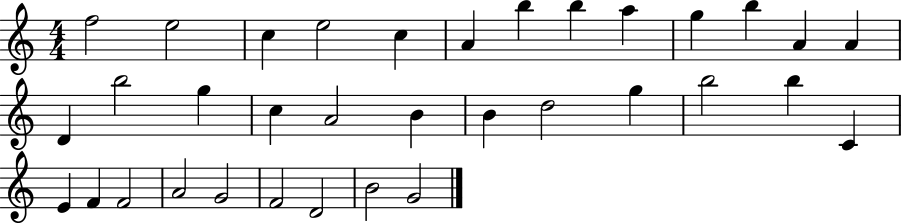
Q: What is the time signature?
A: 4/4